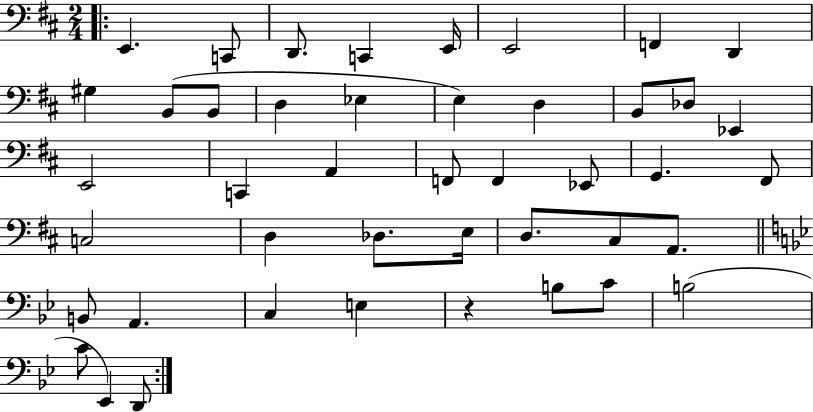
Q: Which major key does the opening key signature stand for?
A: D major